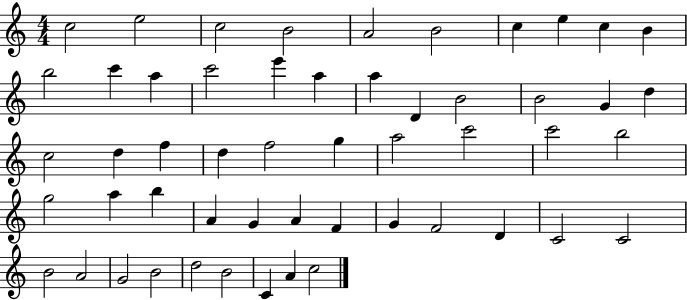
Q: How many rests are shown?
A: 0